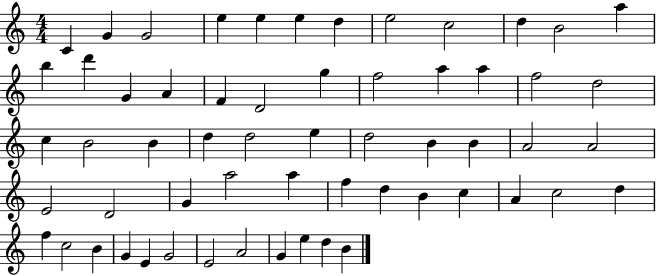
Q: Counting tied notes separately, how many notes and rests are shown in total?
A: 59